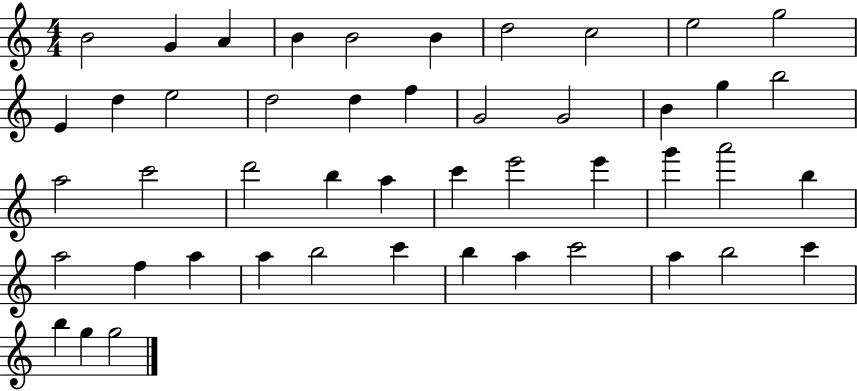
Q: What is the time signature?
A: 4/4